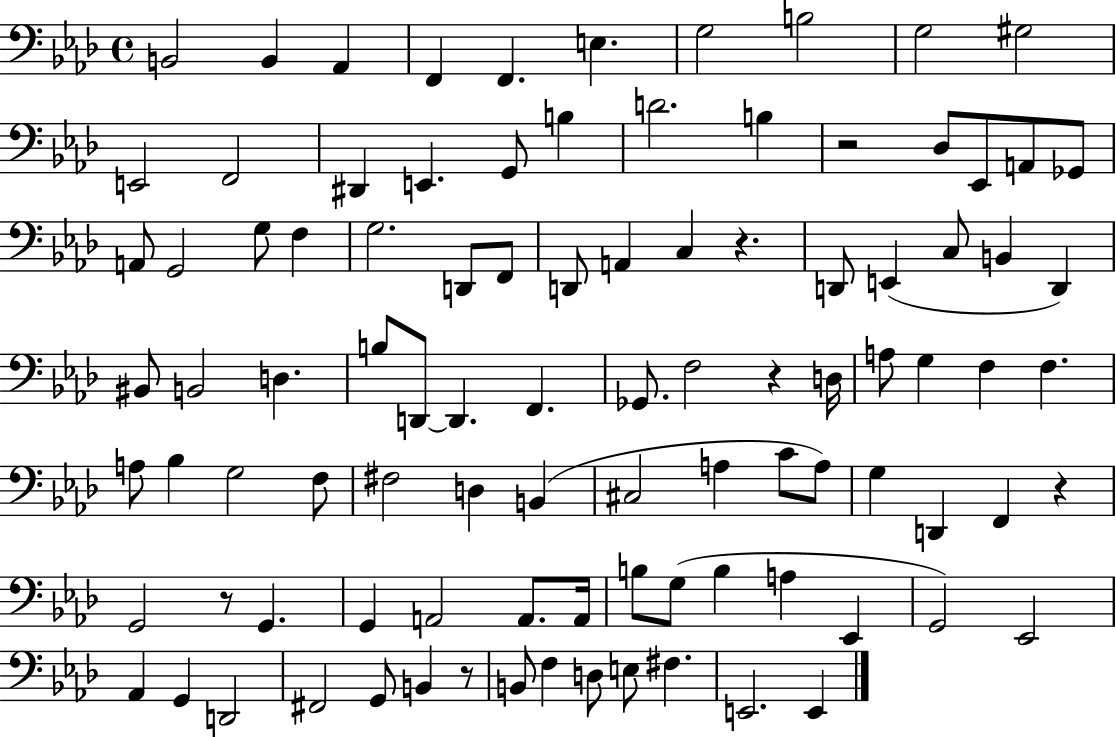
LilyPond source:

{
  \clef bass
  \time 4/4
  \defaultTimeSignature
  \key aes \major
  b,2 b,4 aes,4 | f,4 f,4. e4. | g2 b2 | g2 gis2 | \break e,2 f,2 | dis,4 e,4. g,8 b4 | d'2. b4 | r2 des8 ees,8 a,8 ges,8 | \break a,8 g,2 g8 f4 | g2. d,8 f,8 | d,8 a,4 c4 r4. | d,8 e,4( c8 b,4 d,4) | \break bis,8 b,2 d4. | b8 d,8~ d,4. f,4. | ges,8. f2 r4 d16 | a8 g4 f4 f4. | \break a8 bes4 g2 f8 | fis2 d4 b,4( | cis2 a4 c'8 a8) | g4 d,4 f,4 r4 | \break g,2 r8 g,4. | g,4 a,2 a,8. a,16 | b8 g8( b4 a4 ees,4 | g,2) ees,2 | \break aes,4 g,4 d,2 | fis,2 g,8 b,4 r8 | b,8 f4 d8 e8 fis4. | e,2. e,4 | \break \bar "|."
}